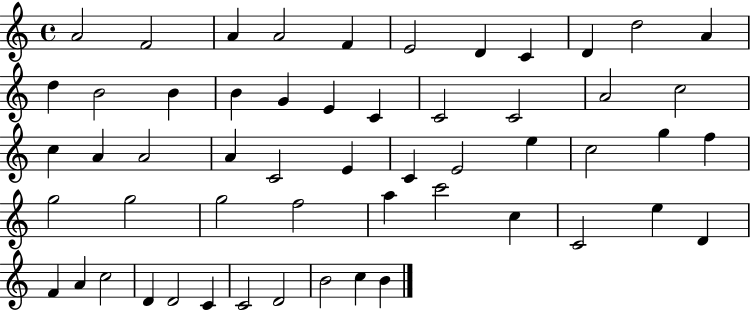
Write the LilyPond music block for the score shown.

{
  \clef treble
  \time 4/4
  \defaultTimeSignature
  \key c \major
  a'2 f'2 | a'4 a'2 f'4 | e'2 d'4 c'4 | d'4 d''2 a'4 | \break d''4 b'2 b'4 | b'4 g'4 e'4 c'4 | c'2 c'2 | a'2 c''2 | \break c''4 a'4 a'2 | a'4 c'2 e'4 | c'4 e'2 e''4 | c''2 g''4 f''4 | \break g''2 g''2 | g''2 f''2 | a''4 c'''2 c''4 | c'2 e''4 d'4 | \break f'4 a'4 c''2 | d'4 d'2 c'4 | c'2 d'2 | b'2 c''4 b'4 | \break \bar "|."
}